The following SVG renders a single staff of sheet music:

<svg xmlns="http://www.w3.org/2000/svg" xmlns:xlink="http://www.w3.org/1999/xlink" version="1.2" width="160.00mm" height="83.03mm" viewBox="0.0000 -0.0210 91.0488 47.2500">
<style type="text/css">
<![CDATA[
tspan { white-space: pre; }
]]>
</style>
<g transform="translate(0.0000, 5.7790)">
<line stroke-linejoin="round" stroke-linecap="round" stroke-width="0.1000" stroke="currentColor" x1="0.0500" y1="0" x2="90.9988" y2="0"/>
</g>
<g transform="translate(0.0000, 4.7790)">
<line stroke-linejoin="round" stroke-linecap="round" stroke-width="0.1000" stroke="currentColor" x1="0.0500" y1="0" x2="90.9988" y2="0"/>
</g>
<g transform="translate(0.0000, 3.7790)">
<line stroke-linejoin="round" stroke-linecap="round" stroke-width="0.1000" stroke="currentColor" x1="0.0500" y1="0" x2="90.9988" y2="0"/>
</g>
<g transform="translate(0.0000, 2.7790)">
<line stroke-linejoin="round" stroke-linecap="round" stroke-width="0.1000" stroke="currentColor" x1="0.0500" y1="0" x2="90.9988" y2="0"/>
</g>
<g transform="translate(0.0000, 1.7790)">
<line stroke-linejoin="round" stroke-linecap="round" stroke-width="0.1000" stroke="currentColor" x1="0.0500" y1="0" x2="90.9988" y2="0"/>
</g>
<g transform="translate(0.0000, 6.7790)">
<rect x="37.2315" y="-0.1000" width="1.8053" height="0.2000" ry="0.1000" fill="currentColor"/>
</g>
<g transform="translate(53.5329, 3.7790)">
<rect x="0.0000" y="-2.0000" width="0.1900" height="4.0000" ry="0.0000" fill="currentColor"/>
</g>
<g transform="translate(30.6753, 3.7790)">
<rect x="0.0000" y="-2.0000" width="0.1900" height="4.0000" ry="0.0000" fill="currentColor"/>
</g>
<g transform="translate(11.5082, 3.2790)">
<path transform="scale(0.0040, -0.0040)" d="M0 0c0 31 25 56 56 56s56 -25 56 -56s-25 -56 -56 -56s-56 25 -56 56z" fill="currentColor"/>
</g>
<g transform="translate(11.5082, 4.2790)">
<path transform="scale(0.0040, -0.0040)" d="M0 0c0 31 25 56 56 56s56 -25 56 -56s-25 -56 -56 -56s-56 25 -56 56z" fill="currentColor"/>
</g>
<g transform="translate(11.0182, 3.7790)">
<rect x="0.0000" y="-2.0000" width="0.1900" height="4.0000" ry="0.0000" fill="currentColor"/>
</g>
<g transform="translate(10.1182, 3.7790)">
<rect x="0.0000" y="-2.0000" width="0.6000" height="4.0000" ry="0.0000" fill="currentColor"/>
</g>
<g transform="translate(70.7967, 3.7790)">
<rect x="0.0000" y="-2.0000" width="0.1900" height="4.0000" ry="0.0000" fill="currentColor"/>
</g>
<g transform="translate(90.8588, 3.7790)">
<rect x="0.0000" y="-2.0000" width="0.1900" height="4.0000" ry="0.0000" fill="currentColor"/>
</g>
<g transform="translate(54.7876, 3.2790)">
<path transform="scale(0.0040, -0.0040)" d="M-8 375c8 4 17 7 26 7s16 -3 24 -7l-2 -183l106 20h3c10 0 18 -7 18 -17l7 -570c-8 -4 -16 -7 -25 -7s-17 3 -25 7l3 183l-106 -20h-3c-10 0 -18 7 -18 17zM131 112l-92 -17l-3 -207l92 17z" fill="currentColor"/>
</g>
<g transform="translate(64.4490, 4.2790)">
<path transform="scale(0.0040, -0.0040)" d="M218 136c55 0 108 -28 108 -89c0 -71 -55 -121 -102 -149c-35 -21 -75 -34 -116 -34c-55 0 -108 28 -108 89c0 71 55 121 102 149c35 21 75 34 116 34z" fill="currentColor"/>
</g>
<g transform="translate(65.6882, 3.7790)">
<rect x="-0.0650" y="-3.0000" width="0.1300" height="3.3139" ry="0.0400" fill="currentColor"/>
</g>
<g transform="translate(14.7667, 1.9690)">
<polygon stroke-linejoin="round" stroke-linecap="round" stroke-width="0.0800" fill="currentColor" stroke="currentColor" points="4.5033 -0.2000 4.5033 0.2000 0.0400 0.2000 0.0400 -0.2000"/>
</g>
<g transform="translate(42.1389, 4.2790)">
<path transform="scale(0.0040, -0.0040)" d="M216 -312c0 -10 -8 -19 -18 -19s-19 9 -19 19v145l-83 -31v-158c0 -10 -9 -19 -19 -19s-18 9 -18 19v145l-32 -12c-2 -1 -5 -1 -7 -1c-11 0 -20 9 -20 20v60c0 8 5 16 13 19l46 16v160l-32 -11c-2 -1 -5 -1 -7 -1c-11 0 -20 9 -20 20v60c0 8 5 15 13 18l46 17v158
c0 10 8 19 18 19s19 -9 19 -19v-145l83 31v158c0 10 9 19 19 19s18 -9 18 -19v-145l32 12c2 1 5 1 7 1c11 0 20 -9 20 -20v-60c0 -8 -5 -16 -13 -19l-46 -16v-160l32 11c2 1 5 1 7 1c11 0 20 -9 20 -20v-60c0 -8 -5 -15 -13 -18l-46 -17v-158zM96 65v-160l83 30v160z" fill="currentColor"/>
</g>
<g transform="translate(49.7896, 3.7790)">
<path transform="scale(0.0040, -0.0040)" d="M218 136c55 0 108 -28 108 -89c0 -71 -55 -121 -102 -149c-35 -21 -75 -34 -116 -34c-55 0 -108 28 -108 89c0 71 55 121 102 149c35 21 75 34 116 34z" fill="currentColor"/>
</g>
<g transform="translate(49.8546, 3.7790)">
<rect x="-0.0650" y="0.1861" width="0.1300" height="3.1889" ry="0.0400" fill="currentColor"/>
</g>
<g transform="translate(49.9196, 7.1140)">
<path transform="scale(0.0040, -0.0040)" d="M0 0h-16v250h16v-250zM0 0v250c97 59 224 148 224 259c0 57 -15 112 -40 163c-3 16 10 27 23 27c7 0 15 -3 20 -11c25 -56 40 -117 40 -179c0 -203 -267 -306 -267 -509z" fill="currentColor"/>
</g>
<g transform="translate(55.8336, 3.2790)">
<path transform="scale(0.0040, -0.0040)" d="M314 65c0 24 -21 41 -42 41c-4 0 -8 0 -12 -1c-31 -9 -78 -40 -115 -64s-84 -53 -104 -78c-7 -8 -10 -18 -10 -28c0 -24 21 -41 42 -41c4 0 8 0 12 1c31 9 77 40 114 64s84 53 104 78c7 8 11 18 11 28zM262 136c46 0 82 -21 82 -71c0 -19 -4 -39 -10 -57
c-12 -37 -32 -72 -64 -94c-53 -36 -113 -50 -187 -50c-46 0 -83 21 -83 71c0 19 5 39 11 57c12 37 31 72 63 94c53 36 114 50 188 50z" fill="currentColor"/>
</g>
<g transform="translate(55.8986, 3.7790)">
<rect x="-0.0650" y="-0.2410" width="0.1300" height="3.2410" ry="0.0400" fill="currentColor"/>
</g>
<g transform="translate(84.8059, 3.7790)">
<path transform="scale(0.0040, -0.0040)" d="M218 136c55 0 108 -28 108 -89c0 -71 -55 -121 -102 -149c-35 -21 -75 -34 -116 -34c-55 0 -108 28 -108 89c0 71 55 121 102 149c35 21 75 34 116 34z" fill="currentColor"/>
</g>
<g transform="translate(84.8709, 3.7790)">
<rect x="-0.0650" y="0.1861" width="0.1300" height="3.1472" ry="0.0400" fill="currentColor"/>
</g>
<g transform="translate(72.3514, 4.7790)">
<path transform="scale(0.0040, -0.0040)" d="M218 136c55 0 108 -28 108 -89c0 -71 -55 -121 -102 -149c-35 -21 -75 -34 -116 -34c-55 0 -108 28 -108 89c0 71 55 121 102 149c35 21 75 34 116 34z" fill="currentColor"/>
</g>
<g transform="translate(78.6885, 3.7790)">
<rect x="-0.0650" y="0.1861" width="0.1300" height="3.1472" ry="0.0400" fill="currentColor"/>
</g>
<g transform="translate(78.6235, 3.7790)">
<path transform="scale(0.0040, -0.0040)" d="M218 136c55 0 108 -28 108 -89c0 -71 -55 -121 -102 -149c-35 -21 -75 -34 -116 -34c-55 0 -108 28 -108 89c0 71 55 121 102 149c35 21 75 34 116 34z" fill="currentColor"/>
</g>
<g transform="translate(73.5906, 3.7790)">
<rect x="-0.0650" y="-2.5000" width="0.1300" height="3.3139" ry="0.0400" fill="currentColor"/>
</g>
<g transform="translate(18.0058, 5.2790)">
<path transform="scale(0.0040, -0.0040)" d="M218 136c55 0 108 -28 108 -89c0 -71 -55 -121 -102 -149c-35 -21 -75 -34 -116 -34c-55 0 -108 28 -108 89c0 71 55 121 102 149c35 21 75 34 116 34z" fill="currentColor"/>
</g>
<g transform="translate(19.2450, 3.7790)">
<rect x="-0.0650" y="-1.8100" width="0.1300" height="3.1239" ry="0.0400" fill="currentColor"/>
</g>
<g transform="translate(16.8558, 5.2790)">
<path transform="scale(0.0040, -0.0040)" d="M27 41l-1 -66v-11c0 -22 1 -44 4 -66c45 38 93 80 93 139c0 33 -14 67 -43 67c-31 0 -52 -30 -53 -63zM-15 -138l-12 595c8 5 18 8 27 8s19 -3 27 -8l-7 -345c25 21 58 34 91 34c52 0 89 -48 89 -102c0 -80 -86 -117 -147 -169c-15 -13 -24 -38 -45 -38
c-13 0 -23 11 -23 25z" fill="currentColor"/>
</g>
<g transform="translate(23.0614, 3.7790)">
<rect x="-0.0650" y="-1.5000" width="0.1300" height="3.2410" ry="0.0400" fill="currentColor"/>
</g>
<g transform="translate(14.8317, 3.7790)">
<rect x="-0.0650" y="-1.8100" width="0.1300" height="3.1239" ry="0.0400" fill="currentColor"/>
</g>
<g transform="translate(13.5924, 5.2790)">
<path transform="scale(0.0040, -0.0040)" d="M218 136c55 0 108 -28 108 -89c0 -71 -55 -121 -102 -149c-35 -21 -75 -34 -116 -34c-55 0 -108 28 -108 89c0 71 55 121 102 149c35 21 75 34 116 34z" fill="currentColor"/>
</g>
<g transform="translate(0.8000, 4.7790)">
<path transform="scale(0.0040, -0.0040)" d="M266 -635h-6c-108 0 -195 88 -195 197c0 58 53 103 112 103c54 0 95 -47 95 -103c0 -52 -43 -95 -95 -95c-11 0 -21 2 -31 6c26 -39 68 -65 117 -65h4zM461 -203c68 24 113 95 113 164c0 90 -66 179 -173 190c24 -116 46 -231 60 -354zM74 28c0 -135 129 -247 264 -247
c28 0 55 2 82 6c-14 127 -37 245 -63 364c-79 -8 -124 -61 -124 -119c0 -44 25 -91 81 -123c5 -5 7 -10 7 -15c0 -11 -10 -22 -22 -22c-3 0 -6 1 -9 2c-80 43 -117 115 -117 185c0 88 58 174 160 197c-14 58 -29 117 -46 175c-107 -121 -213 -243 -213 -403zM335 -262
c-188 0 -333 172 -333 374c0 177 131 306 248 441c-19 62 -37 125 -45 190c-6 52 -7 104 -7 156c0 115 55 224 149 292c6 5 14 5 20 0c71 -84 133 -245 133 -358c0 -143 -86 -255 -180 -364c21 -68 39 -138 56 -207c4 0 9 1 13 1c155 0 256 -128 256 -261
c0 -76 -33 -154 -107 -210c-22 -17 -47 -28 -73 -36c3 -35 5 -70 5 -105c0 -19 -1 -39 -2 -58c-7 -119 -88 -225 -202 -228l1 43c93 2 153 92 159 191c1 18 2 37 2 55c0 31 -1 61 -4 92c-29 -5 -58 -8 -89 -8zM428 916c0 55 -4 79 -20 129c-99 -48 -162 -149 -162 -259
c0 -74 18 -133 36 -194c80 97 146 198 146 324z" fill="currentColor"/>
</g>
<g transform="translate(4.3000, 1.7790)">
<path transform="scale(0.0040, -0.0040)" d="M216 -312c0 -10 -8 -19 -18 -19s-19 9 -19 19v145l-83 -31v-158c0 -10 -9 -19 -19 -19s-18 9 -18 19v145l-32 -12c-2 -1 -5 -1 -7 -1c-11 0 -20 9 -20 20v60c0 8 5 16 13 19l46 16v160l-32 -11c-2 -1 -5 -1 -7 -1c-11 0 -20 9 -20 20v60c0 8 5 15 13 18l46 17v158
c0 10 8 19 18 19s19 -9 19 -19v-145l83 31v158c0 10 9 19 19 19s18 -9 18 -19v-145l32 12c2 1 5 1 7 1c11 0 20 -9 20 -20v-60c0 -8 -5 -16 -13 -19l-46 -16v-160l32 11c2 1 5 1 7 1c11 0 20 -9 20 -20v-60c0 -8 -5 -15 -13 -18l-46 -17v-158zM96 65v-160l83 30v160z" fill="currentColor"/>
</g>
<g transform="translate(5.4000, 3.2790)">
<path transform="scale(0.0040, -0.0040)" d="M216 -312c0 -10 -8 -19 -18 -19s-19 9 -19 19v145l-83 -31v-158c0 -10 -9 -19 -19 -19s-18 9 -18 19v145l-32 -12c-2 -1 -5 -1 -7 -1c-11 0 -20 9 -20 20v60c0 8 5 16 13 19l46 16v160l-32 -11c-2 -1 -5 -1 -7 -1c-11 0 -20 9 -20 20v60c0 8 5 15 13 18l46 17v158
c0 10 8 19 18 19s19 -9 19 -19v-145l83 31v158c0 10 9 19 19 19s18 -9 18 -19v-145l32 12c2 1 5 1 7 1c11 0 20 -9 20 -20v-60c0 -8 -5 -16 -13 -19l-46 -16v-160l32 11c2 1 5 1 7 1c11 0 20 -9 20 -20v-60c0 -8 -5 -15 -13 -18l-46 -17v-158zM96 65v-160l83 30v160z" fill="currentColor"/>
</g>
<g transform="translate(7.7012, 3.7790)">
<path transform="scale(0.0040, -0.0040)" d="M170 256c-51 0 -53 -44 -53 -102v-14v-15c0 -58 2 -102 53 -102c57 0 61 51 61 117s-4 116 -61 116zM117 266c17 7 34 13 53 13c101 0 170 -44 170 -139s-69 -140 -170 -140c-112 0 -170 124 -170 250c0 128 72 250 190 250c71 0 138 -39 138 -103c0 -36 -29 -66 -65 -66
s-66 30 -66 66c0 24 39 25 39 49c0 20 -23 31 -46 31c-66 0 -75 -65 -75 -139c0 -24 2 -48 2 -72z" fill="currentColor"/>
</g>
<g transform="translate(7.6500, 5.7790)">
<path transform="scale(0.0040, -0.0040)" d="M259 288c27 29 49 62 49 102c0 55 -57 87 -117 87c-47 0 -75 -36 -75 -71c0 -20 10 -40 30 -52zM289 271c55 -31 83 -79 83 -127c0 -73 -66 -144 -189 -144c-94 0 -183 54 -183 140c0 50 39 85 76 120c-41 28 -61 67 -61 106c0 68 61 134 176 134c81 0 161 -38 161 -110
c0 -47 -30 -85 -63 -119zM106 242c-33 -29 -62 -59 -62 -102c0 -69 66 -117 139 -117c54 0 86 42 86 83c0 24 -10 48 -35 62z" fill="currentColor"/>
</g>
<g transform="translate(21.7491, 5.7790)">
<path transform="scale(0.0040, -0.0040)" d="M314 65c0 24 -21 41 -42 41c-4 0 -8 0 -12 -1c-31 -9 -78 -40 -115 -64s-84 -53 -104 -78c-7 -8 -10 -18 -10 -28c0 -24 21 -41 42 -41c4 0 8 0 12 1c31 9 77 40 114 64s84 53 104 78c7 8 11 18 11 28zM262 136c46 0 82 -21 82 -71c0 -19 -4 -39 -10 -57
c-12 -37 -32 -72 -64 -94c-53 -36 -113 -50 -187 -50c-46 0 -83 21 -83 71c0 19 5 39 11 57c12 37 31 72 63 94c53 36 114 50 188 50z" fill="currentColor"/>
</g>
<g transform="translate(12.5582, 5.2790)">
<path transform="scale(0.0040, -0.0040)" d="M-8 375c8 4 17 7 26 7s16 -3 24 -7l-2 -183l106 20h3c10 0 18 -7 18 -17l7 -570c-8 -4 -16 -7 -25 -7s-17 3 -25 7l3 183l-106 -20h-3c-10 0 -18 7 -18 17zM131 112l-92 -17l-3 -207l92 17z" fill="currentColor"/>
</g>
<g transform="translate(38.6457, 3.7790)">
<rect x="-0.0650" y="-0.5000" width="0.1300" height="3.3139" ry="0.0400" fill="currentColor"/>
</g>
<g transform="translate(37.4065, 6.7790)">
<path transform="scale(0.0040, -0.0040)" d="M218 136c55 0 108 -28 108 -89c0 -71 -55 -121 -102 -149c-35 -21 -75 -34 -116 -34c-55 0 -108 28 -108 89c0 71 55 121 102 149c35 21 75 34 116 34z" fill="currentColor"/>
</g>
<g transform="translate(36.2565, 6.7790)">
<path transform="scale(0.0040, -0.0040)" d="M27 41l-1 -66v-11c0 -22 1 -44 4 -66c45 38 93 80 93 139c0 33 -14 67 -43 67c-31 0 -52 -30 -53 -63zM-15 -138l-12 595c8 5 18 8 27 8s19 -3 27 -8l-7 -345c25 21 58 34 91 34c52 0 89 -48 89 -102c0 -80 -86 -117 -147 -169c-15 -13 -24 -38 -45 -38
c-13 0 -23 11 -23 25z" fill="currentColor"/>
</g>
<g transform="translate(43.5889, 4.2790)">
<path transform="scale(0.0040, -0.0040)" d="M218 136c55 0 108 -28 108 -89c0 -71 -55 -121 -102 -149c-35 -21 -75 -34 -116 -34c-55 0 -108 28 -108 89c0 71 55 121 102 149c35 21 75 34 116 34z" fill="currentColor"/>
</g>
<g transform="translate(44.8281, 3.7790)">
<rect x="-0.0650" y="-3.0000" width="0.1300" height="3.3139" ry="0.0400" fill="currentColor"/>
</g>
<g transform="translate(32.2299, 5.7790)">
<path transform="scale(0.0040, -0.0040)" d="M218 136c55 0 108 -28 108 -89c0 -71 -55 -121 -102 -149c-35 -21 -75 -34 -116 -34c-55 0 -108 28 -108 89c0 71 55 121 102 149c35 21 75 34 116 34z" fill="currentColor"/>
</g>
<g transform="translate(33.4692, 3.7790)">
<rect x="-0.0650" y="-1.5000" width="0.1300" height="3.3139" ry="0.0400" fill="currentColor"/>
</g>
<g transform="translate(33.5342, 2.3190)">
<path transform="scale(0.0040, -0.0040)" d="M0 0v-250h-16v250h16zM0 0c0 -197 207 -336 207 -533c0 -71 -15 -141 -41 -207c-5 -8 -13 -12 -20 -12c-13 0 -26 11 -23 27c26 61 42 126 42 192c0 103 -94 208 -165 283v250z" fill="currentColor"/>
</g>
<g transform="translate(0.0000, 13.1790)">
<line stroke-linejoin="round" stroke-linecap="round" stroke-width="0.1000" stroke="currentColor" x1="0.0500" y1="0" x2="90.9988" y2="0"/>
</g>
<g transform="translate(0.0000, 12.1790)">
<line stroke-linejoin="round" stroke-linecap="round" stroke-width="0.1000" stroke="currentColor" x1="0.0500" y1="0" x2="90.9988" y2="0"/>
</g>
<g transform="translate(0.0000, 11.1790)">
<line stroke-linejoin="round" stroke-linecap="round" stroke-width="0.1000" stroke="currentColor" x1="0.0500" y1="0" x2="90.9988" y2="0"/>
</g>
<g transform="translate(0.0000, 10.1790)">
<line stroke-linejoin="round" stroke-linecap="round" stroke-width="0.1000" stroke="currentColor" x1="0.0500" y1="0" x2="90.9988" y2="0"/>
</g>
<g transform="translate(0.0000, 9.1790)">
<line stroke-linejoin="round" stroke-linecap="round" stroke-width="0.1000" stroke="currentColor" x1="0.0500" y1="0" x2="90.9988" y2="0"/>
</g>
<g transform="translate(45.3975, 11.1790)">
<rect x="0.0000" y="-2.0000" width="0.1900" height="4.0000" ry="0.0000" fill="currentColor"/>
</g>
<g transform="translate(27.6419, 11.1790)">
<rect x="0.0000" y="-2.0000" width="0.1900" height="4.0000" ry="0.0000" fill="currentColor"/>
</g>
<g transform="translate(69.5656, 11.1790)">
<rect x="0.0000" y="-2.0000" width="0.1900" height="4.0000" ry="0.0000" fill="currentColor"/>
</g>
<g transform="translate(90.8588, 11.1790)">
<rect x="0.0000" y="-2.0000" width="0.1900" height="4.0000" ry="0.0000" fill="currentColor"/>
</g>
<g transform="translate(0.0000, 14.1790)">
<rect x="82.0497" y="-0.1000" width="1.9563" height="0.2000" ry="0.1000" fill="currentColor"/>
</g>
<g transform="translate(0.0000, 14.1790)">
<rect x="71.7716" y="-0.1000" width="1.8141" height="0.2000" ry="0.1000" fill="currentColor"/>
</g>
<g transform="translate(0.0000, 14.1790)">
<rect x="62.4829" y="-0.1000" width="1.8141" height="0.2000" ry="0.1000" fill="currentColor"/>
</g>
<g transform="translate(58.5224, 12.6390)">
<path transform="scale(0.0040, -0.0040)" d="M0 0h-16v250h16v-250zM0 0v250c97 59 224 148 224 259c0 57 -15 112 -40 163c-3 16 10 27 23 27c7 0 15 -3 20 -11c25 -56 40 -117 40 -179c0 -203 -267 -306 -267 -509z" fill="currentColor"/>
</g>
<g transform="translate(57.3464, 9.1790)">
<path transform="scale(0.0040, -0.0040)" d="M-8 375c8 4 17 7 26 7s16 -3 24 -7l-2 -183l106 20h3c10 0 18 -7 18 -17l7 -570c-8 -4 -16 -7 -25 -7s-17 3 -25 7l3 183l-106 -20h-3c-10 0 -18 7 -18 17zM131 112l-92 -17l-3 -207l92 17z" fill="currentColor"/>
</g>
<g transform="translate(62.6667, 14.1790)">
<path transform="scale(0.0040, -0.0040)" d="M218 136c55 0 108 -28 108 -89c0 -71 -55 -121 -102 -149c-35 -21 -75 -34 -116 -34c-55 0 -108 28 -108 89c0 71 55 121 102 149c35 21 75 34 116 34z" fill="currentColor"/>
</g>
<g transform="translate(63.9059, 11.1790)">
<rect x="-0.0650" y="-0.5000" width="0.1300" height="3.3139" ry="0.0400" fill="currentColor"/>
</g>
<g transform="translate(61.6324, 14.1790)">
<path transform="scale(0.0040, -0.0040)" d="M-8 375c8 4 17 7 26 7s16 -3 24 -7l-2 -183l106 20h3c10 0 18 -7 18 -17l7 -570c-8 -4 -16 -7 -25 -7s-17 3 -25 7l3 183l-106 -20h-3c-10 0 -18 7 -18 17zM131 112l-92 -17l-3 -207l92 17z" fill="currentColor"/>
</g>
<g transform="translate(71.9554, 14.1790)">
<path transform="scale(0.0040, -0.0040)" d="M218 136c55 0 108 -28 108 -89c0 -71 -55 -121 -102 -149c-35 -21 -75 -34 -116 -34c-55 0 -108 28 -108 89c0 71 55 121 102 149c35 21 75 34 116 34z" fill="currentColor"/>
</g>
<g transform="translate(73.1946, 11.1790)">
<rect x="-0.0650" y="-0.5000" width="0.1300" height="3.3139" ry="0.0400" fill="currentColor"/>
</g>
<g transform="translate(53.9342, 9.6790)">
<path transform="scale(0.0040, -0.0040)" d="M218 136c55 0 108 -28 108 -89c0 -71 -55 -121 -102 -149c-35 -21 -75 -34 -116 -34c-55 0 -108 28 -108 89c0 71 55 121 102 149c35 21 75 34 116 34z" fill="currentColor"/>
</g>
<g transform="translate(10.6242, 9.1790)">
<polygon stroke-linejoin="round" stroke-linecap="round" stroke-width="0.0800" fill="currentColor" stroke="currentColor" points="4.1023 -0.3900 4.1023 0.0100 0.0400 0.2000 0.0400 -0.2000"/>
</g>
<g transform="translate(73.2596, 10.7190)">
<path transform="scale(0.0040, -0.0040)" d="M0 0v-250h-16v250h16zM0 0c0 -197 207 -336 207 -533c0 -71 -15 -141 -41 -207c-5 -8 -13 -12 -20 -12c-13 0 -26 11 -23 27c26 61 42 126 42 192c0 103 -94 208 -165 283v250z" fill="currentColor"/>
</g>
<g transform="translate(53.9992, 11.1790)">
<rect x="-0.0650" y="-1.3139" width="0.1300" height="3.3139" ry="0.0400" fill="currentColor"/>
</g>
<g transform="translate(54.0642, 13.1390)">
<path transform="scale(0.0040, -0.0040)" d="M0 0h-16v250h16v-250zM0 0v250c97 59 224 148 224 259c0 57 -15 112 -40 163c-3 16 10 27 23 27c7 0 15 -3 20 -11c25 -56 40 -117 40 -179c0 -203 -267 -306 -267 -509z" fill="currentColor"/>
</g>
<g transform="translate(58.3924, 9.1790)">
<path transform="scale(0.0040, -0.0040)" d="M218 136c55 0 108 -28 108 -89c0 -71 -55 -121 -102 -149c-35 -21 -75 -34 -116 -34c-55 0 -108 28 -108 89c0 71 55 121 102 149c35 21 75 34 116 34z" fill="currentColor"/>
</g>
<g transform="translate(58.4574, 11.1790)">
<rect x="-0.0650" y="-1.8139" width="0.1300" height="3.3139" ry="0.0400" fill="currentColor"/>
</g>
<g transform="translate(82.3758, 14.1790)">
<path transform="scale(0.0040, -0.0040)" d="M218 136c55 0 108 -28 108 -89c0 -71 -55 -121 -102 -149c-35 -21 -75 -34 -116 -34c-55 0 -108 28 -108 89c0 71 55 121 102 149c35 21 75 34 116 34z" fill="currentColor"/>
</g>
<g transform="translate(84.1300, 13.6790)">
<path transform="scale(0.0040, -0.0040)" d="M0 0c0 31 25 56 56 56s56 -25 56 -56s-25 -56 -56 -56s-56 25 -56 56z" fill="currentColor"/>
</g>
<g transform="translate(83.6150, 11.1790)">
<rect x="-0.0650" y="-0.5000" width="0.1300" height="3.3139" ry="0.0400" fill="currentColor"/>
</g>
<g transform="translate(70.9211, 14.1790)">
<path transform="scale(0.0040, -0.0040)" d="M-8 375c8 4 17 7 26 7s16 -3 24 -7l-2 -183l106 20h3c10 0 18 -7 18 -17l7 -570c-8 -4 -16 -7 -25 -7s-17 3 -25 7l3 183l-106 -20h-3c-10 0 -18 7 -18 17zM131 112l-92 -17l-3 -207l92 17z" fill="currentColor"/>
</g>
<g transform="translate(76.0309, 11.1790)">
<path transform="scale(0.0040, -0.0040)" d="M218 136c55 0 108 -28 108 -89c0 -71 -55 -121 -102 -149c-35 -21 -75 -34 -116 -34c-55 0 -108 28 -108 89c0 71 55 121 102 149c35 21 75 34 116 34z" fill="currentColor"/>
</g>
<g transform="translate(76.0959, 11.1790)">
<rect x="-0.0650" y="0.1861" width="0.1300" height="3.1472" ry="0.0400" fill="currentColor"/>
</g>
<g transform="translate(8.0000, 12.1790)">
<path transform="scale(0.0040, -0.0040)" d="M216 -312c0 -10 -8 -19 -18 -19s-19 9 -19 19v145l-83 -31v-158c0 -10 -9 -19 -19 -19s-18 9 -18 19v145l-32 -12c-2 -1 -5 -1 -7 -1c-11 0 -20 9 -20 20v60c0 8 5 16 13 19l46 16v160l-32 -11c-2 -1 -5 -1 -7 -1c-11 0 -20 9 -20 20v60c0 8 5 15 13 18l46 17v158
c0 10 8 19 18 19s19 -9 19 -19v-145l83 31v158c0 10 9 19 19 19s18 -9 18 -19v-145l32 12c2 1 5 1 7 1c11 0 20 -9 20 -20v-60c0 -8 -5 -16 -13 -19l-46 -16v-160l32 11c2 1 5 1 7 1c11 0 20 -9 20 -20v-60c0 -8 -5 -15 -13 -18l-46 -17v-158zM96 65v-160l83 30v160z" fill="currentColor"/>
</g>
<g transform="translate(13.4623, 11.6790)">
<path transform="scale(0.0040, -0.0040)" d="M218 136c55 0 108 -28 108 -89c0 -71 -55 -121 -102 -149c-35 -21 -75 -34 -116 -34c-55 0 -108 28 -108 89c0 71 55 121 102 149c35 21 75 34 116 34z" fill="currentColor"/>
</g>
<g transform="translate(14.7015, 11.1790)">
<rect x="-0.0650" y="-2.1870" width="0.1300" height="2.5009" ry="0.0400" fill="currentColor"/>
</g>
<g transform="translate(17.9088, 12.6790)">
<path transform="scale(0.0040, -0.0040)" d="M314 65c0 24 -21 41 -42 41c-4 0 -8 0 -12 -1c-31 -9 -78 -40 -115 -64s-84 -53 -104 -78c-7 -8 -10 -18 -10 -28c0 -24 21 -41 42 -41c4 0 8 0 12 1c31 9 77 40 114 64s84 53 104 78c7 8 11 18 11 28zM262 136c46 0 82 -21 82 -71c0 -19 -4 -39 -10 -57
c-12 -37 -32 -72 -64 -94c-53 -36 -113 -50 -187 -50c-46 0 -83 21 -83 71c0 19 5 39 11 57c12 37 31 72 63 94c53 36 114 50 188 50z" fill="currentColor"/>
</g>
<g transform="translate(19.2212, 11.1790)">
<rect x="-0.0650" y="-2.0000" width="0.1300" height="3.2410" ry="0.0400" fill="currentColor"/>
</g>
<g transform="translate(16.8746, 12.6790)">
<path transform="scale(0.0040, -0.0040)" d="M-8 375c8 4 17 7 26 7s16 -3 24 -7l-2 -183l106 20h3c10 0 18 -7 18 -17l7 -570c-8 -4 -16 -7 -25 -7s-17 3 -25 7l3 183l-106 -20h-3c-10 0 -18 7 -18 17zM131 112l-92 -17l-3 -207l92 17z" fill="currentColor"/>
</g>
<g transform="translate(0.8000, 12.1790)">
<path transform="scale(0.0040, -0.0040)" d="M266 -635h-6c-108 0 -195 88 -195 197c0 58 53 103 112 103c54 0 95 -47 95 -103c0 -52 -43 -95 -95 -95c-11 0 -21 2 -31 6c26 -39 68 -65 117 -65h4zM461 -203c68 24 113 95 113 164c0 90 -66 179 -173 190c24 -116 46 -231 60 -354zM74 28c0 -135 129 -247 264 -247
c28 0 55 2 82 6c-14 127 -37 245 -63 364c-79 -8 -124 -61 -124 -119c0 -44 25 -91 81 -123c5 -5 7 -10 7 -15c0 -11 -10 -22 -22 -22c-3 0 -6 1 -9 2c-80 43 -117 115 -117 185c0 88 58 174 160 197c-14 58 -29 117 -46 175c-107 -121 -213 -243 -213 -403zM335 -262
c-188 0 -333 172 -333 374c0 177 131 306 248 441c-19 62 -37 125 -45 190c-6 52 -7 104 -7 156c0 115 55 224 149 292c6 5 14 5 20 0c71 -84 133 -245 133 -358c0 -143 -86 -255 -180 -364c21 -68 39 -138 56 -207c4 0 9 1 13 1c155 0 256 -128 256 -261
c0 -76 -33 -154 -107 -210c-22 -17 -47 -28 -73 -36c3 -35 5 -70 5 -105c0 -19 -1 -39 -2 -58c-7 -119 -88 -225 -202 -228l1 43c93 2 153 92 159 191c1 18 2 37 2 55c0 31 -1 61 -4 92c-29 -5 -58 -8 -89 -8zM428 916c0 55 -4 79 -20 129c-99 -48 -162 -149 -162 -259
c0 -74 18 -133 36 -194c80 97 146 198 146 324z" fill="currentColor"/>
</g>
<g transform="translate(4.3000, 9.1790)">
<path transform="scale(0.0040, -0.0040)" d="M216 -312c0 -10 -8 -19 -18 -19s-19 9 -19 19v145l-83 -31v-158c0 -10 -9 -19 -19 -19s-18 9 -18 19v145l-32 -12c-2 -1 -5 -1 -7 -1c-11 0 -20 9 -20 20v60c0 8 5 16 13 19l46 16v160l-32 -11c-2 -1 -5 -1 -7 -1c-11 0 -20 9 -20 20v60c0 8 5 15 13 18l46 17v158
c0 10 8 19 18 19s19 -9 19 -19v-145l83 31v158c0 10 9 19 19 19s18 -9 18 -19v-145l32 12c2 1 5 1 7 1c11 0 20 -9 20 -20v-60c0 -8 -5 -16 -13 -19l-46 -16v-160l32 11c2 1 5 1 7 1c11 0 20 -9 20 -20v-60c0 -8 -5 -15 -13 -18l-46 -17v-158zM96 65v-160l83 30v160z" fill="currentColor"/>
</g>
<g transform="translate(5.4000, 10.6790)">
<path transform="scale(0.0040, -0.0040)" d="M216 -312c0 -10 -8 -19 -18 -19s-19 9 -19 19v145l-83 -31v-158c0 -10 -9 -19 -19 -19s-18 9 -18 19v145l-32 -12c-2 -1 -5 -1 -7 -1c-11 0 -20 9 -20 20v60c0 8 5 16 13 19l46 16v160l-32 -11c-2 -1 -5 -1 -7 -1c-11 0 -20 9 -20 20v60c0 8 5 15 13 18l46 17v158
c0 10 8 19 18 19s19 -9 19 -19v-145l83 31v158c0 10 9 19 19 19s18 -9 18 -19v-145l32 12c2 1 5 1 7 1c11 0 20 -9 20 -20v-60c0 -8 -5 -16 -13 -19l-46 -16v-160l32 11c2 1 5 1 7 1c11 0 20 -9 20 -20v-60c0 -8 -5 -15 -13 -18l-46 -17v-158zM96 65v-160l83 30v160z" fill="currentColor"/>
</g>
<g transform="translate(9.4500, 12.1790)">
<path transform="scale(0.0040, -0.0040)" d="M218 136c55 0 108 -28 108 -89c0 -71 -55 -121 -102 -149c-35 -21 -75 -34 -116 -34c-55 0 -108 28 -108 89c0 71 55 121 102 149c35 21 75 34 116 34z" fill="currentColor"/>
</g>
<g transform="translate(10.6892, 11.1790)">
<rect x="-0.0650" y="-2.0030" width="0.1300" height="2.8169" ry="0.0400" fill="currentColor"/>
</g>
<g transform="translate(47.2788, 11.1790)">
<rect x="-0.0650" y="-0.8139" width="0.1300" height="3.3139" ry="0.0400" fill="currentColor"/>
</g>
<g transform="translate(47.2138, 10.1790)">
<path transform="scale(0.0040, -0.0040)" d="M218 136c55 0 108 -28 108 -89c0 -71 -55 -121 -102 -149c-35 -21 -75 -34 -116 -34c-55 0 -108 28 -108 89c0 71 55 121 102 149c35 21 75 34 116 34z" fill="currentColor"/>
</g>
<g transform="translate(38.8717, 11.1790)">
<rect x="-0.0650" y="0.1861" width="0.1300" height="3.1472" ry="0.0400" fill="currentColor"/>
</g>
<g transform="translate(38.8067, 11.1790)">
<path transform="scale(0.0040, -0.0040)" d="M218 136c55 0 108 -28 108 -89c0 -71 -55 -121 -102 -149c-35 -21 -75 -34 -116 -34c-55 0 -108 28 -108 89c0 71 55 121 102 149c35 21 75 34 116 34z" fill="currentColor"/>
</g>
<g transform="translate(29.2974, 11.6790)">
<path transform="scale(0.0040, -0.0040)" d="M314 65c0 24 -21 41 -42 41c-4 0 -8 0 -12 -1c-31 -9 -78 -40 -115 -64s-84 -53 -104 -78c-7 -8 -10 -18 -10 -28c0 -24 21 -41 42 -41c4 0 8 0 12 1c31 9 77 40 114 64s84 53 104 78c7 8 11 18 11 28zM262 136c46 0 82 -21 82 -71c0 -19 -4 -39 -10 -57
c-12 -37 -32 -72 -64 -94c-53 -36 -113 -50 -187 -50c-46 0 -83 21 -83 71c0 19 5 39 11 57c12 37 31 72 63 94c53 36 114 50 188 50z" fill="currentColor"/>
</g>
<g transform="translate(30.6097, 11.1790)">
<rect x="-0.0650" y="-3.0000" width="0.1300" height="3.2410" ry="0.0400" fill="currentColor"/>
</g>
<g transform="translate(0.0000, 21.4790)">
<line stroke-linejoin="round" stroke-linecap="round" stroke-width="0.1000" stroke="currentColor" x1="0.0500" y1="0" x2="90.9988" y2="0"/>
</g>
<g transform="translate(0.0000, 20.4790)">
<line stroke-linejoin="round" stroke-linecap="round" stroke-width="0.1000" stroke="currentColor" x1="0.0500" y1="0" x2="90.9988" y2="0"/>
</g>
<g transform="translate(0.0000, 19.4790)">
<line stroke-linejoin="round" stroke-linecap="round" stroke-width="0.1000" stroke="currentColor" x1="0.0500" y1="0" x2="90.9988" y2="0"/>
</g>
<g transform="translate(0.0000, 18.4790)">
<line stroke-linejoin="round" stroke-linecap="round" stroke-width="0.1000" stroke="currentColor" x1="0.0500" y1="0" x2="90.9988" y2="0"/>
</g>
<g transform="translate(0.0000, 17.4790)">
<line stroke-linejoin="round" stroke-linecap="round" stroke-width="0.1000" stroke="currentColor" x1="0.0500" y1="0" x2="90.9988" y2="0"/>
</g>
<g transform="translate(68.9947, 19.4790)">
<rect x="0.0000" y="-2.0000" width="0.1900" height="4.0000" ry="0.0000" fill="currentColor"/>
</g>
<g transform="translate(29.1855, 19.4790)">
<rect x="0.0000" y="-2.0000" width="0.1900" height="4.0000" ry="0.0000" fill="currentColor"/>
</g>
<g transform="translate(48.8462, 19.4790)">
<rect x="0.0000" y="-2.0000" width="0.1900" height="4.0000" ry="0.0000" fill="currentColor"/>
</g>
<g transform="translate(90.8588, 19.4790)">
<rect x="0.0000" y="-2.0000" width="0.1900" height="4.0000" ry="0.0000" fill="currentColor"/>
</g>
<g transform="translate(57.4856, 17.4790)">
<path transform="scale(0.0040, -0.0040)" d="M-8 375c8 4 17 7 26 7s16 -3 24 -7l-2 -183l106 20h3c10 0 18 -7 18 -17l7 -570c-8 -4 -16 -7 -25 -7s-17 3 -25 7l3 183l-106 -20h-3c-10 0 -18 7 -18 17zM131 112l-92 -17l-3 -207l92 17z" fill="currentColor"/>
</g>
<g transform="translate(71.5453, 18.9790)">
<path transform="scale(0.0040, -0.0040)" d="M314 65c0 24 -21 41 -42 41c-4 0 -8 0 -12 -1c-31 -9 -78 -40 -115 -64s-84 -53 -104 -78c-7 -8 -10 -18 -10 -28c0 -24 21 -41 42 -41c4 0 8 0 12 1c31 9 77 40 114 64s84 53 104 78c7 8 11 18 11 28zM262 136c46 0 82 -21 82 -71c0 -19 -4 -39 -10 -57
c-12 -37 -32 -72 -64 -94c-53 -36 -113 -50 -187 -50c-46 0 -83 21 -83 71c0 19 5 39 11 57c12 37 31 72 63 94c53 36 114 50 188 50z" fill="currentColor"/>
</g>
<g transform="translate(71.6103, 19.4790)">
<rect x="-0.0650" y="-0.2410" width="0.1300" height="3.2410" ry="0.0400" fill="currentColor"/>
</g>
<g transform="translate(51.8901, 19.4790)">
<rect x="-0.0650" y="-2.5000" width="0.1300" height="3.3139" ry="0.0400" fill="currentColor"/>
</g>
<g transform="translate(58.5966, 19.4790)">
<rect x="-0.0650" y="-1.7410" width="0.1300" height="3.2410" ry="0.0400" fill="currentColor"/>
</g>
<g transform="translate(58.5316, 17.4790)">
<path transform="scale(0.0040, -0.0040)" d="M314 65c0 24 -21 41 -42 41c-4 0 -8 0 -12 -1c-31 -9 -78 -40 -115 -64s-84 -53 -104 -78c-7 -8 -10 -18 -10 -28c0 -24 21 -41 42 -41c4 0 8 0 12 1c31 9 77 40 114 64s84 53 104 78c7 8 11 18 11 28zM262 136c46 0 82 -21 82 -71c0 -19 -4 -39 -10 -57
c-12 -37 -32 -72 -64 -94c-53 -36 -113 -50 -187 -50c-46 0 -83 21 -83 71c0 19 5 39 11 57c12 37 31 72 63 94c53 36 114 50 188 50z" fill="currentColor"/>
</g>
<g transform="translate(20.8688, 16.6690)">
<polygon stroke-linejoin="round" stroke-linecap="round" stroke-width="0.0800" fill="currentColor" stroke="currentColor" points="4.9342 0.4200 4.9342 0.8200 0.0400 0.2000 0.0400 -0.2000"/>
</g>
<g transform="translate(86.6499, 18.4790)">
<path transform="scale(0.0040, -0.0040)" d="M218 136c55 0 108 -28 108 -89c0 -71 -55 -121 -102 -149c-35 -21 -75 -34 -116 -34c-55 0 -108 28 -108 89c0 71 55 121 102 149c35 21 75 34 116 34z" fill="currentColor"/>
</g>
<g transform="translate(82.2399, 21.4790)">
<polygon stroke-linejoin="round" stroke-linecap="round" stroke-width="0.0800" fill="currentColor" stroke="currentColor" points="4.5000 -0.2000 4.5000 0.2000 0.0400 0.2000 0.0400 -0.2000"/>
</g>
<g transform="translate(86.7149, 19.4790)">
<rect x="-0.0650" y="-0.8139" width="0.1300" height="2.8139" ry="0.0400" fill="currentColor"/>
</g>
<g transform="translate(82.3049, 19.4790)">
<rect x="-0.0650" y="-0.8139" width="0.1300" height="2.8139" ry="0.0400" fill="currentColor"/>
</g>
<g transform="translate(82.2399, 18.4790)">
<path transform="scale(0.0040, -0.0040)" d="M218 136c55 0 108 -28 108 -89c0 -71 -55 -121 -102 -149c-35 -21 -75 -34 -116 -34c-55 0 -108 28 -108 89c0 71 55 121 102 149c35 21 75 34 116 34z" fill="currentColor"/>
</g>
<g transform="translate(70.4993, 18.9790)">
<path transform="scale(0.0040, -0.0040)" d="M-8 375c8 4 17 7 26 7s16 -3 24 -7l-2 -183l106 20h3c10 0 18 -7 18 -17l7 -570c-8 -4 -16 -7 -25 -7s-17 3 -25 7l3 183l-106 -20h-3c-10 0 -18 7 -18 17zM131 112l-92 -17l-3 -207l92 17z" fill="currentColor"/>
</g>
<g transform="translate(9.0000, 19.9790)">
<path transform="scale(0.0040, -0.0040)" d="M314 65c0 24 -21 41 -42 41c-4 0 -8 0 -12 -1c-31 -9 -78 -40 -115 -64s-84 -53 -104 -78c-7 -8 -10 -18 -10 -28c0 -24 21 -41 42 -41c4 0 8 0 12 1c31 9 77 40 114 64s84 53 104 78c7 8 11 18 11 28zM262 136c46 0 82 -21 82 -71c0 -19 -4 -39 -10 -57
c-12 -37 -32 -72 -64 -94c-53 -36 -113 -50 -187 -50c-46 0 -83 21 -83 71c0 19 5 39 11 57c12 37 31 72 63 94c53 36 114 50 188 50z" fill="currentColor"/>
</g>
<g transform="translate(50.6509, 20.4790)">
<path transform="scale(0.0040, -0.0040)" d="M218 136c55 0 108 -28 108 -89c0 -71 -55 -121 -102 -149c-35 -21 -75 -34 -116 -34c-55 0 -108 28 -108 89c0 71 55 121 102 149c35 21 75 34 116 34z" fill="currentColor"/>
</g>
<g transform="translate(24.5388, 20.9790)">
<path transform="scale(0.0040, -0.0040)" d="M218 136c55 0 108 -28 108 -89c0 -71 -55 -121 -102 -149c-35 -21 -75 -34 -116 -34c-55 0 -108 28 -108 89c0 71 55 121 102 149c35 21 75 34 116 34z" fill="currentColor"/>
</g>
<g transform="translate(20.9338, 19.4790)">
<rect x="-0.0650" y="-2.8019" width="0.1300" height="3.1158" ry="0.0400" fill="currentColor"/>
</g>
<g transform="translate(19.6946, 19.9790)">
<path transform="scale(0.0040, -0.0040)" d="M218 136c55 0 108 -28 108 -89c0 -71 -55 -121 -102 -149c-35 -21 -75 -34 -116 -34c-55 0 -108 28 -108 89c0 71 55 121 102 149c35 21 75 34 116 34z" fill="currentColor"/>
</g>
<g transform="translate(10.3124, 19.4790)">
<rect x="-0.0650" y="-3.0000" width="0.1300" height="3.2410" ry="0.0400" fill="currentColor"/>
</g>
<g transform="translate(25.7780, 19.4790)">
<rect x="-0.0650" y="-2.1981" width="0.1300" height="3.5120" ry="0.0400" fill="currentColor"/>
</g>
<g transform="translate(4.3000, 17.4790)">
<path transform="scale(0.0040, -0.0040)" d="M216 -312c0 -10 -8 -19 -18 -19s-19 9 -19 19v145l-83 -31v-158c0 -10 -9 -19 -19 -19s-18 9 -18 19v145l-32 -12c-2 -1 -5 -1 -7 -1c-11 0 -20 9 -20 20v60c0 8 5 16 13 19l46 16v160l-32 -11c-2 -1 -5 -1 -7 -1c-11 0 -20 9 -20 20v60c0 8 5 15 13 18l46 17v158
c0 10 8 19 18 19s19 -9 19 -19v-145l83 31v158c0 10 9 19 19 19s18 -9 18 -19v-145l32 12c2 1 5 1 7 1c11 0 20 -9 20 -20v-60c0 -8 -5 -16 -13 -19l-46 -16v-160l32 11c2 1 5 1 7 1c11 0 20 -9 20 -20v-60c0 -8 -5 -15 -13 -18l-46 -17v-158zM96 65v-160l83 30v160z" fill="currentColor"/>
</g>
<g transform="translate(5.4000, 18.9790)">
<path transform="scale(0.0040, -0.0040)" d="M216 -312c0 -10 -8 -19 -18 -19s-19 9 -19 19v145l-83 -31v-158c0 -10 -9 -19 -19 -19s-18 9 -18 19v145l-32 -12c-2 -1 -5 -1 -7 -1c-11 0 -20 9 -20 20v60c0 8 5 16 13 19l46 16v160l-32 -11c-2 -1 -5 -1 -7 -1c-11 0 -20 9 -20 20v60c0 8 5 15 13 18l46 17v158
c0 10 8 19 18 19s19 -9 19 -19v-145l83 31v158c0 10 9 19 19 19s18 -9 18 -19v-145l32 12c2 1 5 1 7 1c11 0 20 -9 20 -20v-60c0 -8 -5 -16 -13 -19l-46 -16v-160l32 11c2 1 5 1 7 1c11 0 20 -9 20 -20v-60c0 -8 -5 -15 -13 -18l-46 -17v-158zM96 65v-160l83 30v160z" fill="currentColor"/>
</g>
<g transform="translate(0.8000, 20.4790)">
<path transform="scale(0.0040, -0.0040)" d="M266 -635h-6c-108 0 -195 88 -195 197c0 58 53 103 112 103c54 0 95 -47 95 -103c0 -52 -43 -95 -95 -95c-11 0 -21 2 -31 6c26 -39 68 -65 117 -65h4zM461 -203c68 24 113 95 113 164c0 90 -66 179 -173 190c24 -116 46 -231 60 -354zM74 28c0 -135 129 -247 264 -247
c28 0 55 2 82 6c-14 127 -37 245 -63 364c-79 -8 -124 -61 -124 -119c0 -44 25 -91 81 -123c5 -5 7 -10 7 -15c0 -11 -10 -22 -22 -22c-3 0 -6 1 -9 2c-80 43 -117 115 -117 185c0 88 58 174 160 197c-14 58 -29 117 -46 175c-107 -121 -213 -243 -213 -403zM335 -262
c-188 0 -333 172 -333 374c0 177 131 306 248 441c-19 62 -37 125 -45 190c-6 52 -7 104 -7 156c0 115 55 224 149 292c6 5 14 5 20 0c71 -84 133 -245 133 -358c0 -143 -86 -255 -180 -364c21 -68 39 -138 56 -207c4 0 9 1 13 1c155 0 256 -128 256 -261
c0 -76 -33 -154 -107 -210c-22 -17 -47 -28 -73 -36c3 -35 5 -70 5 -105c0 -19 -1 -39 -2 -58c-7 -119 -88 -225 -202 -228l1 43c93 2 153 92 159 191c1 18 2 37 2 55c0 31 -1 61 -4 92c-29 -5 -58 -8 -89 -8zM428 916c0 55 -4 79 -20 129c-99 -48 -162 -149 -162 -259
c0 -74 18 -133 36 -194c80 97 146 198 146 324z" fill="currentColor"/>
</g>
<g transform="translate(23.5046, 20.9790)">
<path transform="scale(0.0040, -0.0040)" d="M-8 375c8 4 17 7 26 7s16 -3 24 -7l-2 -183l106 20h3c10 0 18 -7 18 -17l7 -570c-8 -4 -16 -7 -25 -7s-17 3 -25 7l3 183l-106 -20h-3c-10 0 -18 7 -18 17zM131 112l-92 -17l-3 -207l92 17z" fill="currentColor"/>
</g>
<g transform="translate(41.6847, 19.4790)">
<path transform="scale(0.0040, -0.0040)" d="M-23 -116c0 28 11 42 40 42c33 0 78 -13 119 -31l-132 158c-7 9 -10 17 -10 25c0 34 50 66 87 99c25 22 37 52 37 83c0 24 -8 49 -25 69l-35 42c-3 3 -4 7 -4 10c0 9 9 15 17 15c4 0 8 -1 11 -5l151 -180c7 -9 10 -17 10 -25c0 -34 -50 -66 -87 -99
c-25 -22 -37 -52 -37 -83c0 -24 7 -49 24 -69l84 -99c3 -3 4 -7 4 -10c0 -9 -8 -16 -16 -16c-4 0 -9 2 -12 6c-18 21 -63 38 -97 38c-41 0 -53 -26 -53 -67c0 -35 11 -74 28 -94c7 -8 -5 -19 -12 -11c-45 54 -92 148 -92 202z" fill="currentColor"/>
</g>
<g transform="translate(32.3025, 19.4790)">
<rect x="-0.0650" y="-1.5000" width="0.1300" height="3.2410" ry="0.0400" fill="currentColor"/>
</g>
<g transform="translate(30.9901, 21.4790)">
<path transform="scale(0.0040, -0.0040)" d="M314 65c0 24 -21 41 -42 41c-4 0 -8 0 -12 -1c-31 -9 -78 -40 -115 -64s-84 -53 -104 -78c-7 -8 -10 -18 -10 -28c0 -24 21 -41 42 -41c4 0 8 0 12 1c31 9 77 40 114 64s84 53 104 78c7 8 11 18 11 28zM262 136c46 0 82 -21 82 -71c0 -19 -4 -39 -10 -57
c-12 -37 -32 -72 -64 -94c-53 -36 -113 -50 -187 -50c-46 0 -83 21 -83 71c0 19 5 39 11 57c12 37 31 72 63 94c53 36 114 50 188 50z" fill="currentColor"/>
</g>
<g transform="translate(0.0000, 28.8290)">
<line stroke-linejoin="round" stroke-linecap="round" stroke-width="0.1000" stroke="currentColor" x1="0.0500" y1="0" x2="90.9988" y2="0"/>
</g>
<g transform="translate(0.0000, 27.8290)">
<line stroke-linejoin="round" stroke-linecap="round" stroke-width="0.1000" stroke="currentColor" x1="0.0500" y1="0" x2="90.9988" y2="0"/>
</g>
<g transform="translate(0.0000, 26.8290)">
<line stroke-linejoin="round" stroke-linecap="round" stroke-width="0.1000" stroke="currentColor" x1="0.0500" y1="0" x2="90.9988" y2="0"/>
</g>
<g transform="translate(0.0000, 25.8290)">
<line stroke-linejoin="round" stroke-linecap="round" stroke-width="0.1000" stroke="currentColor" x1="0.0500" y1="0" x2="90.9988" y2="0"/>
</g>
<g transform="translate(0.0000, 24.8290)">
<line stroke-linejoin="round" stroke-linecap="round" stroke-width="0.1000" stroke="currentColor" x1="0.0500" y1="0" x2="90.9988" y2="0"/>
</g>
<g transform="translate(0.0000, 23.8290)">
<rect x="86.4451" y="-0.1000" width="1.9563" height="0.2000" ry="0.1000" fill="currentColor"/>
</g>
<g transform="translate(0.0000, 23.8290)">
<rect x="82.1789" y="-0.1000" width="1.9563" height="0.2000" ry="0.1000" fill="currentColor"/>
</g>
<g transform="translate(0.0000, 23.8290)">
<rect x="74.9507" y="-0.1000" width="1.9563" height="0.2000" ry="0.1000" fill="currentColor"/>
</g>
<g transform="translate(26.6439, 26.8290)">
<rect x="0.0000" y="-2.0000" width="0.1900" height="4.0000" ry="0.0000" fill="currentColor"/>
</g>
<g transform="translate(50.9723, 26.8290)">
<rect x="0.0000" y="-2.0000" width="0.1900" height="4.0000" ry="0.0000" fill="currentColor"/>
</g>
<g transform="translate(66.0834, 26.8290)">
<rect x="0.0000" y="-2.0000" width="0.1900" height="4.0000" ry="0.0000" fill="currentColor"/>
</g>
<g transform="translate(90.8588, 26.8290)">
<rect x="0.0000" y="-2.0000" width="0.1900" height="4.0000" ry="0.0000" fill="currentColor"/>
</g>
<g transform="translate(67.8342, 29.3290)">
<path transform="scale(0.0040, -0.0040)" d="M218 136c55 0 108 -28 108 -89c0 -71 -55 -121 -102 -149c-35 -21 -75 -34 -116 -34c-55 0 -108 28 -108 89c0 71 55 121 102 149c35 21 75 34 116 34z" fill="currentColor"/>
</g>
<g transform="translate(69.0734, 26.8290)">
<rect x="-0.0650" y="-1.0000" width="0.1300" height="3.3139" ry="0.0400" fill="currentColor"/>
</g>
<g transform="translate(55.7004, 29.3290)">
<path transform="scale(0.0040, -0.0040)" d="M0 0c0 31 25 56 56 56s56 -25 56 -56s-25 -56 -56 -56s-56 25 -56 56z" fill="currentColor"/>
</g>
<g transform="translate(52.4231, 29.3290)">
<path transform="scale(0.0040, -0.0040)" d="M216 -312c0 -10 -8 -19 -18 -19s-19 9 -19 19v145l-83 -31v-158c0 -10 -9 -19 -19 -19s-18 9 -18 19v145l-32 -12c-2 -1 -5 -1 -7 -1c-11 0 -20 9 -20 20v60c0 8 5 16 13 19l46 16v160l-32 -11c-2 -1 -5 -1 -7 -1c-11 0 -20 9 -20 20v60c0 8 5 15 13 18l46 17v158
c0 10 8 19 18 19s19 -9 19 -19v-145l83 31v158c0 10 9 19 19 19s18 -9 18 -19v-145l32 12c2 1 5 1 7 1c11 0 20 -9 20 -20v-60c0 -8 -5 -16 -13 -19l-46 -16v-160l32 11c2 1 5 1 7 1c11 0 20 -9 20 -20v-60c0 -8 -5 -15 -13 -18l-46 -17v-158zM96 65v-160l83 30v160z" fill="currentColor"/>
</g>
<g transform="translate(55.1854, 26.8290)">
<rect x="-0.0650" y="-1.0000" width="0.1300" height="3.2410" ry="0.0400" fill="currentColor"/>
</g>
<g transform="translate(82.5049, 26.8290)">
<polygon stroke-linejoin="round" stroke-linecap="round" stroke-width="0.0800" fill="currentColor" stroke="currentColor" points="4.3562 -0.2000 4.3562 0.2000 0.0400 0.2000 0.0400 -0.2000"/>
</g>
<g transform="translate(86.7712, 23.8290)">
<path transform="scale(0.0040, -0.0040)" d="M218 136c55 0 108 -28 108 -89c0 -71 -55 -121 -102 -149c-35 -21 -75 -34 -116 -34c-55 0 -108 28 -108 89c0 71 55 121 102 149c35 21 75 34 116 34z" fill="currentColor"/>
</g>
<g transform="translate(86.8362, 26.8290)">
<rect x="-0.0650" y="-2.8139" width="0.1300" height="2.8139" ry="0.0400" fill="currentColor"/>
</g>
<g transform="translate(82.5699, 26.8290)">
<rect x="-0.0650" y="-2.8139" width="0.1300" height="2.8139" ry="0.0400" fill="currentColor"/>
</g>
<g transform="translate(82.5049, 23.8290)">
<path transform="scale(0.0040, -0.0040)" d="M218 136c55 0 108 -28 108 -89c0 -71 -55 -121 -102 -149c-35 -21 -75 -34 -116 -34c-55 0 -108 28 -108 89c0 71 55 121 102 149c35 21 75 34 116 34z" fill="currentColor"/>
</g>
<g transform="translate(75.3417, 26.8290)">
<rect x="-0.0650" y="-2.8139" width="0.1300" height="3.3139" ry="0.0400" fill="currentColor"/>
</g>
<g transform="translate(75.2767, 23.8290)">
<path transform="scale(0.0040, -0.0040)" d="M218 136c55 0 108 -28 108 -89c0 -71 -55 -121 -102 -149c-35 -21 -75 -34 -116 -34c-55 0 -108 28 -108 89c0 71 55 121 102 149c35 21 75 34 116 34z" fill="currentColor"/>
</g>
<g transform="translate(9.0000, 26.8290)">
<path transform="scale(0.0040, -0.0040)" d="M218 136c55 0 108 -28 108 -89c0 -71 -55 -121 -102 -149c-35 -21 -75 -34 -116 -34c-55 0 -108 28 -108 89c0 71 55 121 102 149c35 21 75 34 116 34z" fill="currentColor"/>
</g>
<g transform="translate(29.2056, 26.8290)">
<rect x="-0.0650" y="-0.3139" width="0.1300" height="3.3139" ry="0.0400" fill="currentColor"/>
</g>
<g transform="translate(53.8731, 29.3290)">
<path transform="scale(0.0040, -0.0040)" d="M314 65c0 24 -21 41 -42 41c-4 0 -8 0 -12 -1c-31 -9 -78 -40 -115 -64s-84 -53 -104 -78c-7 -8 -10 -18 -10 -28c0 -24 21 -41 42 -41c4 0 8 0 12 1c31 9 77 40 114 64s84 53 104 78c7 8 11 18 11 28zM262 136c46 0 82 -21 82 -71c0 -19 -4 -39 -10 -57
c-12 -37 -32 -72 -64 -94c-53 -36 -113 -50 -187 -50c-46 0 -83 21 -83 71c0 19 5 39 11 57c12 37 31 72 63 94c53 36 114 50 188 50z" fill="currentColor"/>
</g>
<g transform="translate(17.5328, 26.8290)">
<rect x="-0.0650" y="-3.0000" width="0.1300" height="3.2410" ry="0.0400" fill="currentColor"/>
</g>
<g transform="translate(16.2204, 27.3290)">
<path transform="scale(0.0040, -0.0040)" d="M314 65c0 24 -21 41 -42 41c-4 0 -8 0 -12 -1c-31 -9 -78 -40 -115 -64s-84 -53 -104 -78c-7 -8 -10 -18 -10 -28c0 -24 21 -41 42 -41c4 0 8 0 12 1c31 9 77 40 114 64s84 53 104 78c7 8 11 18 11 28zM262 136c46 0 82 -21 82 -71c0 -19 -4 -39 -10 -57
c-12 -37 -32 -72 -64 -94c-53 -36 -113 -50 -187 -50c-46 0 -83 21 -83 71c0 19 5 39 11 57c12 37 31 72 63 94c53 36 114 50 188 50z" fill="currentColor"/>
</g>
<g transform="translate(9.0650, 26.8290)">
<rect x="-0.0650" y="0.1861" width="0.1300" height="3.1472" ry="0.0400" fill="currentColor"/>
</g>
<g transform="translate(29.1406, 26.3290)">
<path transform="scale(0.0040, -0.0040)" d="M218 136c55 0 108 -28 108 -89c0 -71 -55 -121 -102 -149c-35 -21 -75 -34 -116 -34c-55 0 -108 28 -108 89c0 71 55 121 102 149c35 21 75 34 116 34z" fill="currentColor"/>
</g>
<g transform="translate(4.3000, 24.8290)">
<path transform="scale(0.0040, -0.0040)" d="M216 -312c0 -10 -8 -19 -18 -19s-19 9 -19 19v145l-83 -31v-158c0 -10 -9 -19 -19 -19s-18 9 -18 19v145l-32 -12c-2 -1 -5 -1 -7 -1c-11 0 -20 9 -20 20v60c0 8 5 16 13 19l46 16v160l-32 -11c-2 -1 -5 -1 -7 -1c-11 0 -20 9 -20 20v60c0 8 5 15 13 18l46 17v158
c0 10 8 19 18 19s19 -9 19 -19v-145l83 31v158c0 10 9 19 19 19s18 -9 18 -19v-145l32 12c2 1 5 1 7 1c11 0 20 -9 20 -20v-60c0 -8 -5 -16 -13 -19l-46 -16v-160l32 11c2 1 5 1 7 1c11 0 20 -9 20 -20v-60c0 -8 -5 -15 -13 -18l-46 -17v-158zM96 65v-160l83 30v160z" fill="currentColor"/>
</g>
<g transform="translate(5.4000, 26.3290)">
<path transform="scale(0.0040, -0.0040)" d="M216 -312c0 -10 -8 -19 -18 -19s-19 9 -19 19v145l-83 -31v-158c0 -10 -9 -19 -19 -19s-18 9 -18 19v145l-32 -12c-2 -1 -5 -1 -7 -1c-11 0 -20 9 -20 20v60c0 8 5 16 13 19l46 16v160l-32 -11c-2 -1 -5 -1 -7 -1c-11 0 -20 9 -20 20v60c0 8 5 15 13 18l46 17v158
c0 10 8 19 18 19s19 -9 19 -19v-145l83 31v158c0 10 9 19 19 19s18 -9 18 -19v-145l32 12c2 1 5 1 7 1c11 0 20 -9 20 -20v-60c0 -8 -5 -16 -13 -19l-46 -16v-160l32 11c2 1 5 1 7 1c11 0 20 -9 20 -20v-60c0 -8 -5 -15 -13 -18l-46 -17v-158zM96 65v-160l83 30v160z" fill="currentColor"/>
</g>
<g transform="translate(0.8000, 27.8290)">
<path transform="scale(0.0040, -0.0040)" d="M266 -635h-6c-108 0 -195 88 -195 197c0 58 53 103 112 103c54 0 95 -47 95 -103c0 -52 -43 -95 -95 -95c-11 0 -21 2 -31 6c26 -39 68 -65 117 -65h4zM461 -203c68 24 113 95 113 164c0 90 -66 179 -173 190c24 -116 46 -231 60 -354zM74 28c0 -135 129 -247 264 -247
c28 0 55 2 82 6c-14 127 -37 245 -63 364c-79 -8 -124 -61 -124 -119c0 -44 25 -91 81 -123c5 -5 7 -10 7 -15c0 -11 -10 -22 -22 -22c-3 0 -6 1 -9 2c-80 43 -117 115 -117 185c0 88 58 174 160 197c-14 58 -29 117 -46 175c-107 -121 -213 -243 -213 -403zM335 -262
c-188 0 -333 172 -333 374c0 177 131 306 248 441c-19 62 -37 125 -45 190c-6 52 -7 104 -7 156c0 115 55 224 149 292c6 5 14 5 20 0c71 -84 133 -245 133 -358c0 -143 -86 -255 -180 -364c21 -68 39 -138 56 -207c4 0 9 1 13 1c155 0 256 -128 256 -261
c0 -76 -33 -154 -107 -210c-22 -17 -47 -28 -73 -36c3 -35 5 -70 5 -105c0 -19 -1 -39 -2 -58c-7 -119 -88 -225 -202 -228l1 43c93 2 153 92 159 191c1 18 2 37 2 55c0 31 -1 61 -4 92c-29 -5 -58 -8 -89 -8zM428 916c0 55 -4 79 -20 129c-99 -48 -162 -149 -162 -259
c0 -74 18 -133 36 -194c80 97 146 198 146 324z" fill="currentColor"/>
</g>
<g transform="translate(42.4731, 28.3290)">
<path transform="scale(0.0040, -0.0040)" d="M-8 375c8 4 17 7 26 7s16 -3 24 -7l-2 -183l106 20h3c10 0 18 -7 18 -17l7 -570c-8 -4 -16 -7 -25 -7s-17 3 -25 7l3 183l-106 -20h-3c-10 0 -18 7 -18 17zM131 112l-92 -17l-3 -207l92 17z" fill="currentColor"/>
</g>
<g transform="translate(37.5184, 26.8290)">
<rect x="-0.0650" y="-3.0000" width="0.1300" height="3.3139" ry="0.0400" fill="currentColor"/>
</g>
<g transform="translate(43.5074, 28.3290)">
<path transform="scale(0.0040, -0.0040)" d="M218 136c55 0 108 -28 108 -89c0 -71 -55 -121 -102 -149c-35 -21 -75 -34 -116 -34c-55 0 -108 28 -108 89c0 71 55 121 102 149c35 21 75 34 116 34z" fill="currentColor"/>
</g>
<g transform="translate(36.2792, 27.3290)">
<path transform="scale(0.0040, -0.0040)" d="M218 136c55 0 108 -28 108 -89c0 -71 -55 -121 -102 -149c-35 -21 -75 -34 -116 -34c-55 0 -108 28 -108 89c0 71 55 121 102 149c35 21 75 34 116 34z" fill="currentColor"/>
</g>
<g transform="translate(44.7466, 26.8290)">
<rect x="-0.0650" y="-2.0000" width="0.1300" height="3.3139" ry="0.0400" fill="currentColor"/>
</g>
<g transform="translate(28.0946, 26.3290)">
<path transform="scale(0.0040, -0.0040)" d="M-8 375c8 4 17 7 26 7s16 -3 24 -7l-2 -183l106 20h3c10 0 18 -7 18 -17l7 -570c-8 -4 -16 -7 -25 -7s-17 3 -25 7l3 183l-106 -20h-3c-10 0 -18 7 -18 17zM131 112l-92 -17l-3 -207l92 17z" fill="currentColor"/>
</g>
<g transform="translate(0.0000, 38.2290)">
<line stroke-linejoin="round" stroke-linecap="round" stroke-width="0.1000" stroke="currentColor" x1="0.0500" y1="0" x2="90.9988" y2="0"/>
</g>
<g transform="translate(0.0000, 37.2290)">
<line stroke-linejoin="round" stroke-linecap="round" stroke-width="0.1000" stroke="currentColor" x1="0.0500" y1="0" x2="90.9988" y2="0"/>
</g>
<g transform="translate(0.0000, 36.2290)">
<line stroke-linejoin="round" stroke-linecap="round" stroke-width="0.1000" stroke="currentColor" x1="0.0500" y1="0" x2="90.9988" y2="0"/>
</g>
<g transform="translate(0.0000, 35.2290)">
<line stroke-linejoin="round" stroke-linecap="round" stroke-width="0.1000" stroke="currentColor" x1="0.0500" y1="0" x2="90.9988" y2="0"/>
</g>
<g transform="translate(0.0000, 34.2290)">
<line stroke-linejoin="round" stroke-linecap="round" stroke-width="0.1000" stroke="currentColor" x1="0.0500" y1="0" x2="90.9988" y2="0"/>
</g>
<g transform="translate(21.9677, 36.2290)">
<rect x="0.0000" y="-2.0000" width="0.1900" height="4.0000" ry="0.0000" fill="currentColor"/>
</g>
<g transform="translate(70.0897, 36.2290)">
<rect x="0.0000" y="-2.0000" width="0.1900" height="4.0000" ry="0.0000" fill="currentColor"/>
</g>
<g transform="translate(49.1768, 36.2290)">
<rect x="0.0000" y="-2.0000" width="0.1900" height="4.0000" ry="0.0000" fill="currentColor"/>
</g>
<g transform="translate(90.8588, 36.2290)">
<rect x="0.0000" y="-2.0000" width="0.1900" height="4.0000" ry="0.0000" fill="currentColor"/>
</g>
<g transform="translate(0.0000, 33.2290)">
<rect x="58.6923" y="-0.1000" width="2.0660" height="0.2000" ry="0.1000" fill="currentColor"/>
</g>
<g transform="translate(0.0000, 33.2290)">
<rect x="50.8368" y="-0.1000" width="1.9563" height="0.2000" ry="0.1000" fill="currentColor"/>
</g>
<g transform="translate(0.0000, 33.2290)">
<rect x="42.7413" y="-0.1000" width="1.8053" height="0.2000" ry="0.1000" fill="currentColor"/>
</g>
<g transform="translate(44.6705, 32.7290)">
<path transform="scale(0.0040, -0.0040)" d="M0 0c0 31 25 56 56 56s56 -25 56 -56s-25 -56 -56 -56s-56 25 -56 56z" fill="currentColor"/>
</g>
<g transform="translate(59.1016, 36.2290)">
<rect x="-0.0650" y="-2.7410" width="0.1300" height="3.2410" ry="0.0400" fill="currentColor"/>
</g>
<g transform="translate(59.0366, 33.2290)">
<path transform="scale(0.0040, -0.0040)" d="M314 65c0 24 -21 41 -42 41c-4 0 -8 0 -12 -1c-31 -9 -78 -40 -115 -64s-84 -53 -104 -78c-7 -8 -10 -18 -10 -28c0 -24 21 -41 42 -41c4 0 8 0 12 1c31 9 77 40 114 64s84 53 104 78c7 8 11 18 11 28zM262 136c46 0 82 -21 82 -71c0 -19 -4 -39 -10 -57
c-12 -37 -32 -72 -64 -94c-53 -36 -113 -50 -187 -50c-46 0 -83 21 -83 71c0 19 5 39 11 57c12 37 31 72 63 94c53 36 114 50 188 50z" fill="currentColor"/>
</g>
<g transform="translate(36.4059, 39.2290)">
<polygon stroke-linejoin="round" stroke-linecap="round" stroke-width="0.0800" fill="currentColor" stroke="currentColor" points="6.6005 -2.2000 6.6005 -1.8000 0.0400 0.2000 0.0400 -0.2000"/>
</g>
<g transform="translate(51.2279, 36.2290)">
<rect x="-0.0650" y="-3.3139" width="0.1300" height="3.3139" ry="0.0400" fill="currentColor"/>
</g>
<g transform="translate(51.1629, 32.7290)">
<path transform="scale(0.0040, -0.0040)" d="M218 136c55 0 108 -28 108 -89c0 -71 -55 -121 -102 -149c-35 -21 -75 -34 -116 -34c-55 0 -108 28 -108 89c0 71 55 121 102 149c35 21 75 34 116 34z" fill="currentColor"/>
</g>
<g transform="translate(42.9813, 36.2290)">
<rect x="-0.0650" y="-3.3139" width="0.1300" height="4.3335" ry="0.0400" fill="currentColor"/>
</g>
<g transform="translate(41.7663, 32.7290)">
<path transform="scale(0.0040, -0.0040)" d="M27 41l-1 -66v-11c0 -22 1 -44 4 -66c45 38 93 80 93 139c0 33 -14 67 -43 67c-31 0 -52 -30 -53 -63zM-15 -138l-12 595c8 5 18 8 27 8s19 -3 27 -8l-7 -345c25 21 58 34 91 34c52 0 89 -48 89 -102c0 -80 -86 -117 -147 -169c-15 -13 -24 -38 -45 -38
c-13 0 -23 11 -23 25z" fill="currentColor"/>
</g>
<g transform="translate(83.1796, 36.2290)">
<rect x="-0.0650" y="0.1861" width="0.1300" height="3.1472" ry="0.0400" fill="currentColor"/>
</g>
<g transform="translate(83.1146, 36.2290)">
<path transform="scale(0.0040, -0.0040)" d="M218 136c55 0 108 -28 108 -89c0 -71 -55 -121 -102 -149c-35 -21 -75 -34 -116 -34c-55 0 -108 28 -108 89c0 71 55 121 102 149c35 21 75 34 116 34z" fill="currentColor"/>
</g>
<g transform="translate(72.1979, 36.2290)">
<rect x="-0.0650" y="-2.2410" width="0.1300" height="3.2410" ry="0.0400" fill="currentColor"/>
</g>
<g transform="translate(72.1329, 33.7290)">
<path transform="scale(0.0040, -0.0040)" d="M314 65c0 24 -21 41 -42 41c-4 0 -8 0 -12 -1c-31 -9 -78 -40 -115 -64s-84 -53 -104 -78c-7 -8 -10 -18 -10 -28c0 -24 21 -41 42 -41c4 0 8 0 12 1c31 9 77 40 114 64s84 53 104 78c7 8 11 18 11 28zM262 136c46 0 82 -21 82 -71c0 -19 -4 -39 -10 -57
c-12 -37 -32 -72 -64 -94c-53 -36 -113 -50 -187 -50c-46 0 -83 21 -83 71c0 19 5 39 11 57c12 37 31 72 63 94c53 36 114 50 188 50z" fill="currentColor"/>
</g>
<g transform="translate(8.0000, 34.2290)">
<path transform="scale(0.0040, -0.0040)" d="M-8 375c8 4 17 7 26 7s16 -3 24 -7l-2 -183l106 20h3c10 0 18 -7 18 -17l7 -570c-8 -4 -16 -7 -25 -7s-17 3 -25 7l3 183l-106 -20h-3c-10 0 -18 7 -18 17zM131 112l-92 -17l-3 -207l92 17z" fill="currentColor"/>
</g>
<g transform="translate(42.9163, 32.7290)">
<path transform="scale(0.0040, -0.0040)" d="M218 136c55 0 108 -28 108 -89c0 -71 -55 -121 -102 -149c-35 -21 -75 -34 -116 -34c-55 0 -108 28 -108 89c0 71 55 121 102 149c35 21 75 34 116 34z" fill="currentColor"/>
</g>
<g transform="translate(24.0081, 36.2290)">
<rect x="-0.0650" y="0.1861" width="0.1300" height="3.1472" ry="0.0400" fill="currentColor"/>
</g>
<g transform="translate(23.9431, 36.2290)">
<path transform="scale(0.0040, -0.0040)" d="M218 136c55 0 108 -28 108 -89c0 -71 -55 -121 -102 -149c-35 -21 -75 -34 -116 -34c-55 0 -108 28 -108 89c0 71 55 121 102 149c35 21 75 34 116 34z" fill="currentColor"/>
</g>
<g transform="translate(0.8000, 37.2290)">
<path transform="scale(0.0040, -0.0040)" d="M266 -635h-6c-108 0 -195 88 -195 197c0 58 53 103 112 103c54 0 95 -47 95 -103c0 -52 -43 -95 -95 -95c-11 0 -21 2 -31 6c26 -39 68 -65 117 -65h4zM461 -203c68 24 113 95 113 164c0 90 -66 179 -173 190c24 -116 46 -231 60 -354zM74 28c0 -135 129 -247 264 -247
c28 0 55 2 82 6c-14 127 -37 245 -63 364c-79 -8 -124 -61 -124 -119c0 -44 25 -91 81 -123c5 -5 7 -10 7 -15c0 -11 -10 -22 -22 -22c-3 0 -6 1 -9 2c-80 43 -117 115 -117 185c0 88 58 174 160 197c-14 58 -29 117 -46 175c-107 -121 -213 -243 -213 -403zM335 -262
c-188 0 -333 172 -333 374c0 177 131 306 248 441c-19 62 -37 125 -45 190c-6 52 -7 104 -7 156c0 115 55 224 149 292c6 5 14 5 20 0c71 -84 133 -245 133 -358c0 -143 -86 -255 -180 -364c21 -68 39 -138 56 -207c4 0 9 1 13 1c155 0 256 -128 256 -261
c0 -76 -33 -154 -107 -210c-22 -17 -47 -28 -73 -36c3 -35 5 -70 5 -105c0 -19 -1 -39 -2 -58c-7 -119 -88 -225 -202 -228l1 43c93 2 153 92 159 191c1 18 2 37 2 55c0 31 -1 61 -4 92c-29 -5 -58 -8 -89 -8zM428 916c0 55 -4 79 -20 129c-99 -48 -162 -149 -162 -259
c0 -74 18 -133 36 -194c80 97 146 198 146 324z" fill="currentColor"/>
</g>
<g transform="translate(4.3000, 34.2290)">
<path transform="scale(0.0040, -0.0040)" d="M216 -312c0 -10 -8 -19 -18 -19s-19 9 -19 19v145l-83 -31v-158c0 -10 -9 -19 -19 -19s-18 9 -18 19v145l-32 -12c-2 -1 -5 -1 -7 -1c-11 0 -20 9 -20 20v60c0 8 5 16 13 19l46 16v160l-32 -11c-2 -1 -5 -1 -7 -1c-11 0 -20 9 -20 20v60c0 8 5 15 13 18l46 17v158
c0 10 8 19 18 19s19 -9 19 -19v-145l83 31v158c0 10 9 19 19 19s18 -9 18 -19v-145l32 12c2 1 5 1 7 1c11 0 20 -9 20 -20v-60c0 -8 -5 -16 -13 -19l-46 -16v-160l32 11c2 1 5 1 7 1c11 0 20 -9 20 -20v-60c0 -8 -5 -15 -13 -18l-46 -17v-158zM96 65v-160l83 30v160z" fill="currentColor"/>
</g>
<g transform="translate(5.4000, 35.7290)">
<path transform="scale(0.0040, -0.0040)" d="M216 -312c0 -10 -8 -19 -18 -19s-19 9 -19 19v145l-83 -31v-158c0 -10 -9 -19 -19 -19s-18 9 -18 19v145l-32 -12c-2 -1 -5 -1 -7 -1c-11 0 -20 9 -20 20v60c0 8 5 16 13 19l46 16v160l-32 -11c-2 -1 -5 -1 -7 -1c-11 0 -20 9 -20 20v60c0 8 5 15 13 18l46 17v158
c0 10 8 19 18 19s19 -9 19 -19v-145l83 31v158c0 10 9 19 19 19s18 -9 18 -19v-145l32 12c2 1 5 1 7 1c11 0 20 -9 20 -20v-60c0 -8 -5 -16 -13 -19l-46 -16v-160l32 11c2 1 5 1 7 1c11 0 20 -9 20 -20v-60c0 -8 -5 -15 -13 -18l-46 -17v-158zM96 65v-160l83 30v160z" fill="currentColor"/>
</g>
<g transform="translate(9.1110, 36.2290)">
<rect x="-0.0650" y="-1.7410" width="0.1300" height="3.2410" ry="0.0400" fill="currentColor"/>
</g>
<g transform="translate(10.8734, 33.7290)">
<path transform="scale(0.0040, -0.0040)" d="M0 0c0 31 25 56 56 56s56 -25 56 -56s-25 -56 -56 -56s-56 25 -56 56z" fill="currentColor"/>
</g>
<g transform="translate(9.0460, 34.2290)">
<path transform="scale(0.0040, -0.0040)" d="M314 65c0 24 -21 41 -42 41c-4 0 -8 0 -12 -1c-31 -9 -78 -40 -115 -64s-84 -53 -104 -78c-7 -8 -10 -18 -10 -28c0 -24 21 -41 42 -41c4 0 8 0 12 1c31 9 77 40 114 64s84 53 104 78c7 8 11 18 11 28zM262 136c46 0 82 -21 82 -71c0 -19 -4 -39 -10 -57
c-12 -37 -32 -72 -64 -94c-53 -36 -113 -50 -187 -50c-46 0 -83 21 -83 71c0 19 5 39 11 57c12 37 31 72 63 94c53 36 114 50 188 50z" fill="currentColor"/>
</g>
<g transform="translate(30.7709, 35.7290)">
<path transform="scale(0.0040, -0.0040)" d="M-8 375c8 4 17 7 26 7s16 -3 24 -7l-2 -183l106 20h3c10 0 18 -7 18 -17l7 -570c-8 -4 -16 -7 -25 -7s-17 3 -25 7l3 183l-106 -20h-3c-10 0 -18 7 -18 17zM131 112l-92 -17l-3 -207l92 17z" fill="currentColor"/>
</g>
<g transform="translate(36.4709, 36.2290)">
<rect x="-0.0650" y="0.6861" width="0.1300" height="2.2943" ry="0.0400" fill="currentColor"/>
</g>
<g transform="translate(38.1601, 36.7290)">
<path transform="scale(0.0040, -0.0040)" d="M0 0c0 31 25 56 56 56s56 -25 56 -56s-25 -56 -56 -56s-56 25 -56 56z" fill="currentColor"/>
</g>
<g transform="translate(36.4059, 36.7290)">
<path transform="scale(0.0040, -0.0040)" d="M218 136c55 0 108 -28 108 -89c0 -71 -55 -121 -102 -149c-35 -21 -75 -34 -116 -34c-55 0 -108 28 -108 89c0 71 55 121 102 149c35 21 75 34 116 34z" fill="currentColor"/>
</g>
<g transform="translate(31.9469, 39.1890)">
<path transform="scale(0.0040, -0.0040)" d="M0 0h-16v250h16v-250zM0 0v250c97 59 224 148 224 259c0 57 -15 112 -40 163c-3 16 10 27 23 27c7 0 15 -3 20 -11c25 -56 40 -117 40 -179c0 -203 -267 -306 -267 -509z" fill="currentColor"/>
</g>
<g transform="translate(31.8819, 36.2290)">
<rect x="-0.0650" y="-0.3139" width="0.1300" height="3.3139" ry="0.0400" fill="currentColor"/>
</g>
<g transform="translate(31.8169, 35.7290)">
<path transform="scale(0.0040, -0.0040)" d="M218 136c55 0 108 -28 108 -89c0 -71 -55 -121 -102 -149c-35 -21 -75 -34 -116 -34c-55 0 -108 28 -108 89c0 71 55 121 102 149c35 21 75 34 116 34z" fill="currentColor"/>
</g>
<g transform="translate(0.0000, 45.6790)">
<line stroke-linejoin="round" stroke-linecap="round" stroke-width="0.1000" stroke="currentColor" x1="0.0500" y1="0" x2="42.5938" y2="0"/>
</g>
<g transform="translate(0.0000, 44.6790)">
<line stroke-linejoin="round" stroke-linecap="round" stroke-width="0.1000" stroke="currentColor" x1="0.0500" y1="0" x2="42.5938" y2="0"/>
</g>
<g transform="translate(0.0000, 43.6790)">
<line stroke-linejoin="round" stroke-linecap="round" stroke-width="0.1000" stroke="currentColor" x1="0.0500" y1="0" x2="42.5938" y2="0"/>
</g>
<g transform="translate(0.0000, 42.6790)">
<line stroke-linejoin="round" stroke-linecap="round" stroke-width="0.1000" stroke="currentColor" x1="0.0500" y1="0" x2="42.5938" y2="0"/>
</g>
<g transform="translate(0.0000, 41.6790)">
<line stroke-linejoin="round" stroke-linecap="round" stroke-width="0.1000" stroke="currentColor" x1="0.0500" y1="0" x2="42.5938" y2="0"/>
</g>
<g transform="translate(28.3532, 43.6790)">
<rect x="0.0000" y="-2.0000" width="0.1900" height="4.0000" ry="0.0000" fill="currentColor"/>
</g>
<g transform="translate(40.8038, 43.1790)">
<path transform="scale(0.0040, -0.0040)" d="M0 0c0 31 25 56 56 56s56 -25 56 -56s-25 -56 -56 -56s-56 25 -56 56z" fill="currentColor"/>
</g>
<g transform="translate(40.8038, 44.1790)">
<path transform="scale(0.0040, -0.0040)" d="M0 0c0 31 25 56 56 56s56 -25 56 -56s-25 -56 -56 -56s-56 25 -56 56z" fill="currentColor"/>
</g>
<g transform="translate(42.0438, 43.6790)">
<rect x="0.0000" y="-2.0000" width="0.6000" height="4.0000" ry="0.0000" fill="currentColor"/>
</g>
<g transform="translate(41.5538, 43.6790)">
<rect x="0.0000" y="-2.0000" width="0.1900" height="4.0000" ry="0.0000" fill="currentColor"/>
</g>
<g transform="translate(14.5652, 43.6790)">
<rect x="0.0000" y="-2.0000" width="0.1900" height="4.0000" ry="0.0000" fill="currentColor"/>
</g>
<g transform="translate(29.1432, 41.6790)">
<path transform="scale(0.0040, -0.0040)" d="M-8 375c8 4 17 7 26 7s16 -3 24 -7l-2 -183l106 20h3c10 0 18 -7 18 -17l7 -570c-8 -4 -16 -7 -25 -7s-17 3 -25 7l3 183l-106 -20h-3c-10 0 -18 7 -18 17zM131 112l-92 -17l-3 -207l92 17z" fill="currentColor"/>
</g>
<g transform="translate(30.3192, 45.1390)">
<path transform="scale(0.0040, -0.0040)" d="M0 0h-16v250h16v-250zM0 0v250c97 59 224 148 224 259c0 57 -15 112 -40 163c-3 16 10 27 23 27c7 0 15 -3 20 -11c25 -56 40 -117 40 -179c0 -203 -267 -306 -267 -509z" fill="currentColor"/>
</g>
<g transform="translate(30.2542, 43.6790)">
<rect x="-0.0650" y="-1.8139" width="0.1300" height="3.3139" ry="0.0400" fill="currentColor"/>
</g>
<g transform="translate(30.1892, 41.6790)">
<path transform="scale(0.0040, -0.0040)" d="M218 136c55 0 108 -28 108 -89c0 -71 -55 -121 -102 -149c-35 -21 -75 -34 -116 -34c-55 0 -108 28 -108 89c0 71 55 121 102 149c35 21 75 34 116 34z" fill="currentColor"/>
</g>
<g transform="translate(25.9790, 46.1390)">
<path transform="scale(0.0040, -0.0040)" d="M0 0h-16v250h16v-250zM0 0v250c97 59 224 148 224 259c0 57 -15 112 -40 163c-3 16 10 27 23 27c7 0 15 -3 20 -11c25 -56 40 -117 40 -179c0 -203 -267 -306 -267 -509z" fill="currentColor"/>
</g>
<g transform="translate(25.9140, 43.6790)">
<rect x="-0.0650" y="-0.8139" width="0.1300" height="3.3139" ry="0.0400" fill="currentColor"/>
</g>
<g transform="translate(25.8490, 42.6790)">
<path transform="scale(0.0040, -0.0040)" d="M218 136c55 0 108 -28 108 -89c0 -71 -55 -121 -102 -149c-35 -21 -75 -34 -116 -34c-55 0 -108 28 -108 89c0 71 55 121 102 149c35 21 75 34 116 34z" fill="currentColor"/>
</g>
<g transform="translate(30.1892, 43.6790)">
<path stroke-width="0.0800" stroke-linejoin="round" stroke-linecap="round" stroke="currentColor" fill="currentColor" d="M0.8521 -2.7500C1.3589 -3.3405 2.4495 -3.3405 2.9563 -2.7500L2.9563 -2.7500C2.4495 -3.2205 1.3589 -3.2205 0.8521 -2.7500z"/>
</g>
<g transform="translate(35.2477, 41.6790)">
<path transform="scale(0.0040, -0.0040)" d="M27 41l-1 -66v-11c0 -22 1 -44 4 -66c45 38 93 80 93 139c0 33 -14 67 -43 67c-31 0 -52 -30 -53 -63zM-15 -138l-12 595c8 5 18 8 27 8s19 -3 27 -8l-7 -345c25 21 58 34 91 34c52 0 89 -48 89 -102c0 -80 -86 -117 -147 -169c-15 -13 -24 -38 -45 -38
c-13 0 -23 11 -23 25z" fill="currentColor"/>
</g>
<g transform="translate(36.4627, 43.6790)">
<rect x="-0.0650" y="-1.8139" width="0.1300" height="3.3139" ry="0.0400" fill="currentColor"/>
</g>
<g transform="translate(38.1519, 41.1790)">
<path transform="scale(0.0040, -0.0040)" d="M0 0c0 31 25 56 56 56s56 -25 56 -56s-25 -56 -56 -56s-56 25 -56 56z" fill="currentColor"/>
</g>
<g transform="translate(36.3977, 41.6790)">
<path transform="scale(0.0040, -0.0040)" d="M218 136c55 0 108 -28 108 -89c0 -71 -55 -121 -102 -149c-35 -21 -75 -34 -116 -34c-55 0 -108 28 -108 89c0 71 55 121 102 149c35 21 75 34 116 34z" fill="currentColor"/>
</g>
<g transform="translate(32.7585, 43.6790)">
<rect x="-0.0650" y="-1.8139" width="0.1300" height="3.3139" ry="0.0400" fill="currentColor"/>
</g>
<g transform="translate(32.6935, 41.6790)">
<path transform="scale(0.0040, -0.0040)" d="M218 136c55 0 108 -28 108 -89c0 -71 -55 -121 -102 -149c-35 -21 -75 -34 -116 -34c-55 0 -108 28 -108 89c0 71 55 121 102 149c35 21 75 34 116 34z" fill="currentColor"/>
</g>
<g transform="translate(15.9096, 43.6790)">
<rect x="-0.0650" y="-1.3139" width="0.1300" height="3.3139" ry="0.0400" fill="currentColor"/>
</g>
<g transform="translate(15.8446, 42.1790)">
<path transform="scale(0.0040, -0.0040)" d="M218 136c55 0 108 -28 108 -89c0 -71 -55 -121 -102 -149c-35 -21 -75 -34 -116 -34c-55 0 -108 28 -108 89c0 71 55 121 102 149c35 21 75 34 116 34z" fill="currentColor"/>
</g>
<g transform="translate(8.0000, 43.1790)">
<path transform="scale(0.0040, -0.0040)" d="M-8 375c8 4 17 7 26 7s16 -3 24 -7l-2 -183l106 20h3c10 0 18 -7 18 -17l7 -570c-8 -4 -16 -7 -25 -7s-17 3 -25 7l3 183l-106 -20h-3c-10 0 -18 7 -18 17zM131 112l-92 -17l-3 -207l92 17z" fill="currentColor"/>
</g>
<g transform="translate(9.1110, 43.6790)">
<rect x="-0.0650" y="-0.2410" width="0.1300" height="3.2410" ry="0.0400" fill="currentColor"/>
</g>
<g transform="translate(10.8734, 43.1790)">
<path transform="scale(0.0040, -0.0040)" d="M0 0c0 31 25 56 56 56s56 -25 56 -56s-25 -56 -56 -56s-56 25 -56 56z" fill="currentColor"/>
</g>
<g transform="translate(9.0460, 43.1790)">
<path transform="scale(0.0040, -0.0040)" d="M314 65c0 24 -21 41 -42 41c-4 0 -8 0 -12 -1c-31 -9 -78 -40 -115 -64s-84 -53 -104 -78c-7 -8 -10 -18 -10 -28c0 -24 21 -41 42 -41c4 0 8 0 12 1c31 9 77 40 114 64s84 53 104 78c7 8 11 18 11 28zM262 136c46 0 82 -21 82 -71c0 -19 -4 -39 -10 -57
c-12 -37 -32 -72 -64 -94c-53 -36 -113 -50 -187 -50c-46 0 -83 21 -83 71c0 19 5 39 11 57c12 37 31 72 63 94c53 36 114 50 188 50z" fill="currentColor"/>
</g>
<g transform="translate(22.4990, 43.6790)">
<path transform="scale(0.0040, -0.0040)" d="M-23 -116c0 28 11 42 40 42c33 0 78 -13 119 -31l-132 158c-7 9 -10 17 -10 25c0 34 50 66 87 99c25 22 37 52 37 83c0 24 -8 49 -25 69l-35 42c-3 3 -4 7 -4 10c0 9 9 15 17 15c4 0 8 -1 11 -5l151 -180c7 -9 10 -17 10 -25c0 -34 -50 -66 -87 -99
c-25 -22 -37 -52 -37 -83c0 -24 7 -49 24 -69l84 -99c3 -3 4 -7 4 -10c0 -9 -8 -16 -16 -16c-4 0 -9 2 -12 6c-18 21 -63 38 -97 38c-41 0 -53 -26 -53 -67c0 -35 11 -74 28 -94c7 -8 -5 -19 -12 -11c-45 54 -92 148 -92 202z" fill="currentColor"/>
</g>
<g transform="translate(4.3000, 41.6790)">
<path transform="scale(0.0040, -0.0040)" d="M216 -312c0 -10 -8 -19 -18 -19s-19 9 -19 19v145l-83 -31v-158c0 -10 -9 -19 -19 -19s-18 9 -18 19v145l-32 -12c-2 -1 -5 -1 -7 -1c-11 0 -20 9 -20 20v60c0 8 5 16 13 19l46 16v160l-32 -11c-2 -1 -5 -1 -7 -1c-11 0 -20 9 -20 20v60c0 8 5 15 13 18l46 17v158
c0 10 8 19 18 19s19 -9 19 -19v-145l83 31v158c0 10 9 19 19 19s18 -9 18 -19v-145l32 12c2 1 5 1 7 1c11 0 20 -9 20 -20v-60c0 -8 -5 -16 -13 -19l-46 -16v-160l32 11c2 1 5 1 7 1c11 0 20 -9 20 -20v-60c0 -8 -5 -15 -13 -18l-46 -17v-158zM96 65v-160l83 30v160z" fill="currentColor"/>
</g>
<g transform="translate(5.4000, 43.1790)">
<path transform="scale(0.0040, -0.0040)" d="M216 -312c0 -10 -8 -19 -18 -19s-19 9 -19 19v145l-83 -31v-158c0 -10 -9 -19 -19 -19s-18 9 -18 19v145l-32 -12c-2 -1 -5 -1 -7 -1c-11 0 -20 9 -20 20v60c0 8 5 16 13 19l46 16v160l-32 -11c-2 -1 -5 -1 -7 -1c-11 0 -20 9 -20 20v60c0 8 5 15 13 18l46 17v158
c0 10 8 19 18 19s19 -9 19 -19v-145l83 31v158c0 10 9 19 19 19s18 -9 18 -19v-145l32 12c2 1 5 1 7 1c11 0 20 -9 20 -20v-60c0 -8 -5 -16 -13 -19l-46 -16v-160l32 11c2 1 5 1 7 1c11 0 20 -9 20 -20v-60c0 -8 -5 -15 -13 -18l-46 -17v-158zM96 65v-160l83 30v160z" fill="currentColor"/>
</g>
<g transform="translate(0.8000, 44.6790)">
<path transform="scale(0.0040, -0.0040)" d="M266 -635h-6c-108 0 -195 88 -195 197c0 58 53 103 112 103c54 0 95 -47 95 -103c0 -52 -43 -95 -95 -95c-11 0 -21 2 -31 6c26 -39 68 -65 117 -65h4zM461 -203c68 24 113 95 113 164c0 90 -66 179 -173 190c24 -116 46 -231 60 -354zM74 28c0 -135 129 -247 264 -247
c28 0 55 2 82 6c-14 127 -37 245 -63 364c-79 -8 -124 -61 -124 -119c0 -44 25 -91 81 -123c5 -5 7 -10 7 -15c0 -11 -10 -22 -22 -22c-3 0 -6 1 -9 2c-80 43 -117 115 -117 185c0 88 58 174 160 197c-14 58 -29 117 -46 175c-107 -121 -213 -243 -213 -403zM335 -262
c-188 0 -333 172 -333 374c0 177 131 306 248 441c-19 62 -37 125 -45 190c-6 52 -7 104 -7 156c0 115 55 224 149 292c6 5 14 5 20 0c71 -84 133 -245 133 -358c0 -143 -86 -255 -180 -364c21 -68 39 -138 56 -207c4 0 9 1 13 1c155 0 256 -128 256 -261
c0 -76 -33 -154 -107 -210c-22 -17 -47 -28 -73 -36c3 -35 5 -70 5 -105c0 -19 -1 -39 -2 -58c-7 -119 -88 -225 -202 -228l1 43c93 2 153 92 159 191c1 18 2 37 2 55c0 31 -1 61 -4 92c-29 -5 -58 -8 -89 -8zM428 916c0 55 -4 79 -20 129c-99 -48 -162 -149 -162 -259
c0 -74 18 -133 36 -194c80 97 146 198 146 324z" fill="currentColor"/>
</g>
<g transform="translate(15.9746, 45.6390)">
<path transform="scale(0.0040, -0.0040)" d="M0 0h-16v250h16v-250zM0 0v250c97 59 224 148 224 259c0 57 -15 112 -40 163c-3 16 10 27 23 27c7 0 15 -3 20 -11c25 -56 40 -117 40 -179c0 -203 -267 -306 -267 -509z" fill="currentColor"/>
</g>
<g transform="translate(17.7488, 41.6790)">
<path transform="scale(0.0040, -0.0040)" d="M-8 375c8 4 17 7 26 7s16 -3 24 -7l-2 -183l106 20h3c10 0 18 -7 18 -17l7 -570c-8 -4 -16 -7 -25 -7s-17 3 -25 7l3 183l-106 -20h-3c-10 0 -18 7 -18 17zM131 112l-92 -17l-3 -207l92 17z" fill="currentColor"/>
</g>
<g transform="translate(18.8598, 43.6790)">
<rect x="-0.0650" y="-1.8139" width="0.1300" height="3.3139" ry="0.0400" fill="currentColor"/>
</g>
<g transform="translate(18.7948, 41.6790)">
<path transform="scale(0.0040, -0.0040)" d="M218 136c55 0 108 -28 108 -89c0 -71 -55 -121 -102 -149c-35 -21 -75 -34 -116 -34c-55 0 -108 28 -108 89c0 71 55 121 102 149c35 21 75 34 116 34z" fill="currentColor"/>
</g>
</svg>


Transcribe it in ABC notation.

X:1
T:
M:6/8
L:1/8
K:D
|: =F _F E4 | E _C2 ^A2 B | =c4 A2 | G2 B2 B2 |
^G A =F4 | A4 B2 | d2 e =f =C2 | =C B2 =C3 |
A4 A =F | E4 z2 | G2 =f4 | =c4 d d |
B2 A4 | =c2 A2 =F2 | ^D6 | D2 a2 a a |
=f6 | B2 =c A3/2 _b3/2 | b2 a4 | g4 B2 |
=c6 | e =f2 z2 d | =f- =f2 _f3 :|